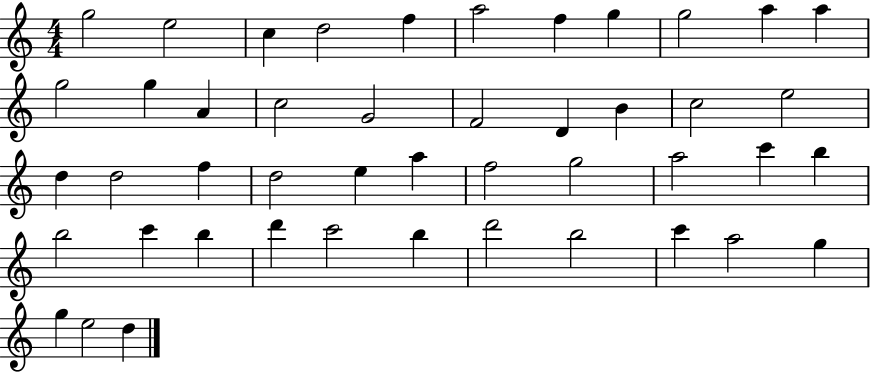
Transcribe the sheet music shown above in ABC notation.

X:1
T:
M:4/4
L:1/8
K:C
g4 e4 | c2 d4 f2 | a4 f2 g2 | g4 a2 a2 |
g4 g2 A2 | c4 G4 | F4 D2 B2 | c4 e4 |
d2 d4 f2 | d4 e2 a2 | f4 g4 | a4 c'2 b2 |
b4 c'2 b2 | d'2 c'4 b2 | d'4 b4 | c'2 a4 g2 |
g2 e4 d2 |]